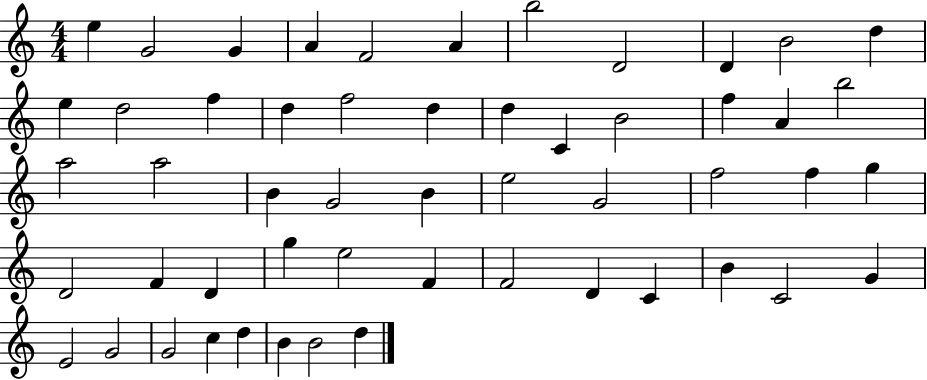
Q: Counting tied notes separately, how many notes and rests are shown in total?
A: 53